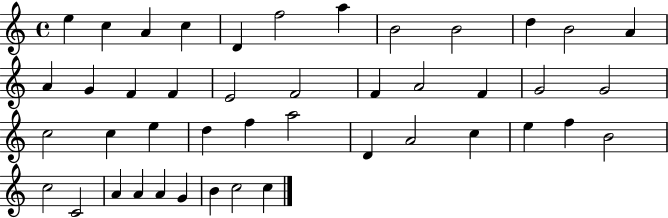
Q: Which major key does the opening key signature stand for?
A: C major